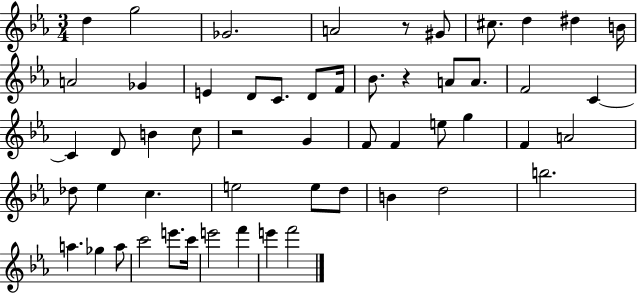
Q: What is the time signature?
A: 3/4